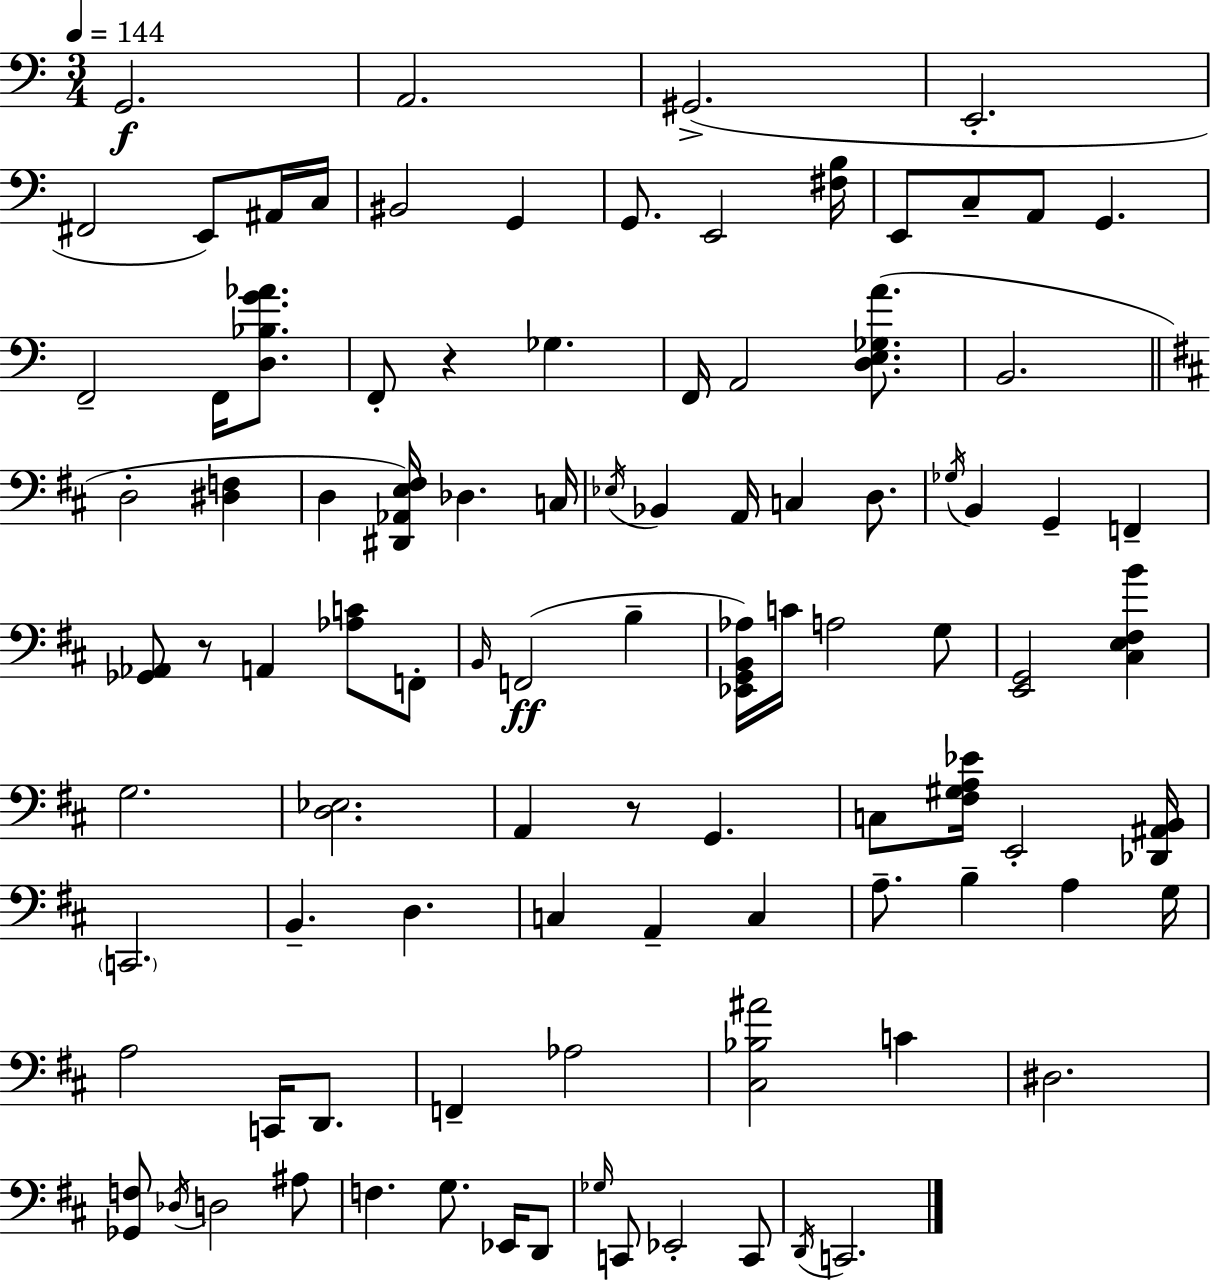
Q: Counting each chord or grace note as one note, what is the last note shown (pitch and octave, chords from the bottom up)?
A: C2